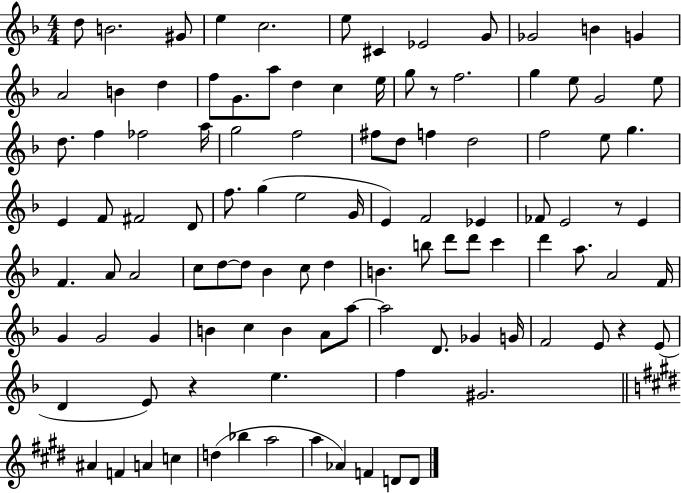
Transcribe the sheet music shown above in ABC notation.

X:1
T:
M:4/4
L:1/8
K:F
d =B6 ^G | e2 c6 | e ^C2 _E4 G | _G4 =B2 =G2 |
A4 =B2 d2 | f G3/2 a d2 c2 e/2 | g z f6 | g2 e G4 e |
d3/2 f2 _f4 a/2 | g4 f4 | ^f d =f2 d4 | f4 e g3 |
E2 F ^F4 D | f3/2 (g2 e4 G/2 | E2) F4 _E2 | _F E4 z E2 |
F3 A A4 | c d- d B2 c d2 | =B3 =b d' d' c'2 | d'2 a3/2 A4 F/2 |
G2 G4 G2 | =B2 c2 =B2 A a- | a4 D3/2 _G2 =G/2 | F4 E z2 (E |
D2 E) z2 e3 | f2 ^G6 ||
K:E
^A2 =F2 =A2 =c2 | (=d2 _b2 a4 | a2 _A2) =F2 =D =D |]